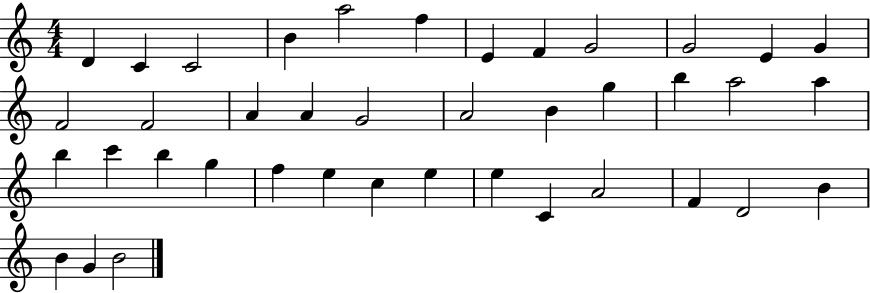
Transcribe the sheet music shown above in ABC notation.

X:1
T:
M:4/4
L:1/8
K:C
D2 C2 C4 | B2 a4 f2 | E2 F2 G4 | G4 E2 G2 |
F4 F4 | A2 A2 G4 | A4 B2 g2 | b2 a4 a2 |
b2 c'2 b2 g2 | f2 e2 c2 e2 | e2 C2 A4 | F2 D4 B2 |
B2 G2 B4 |]